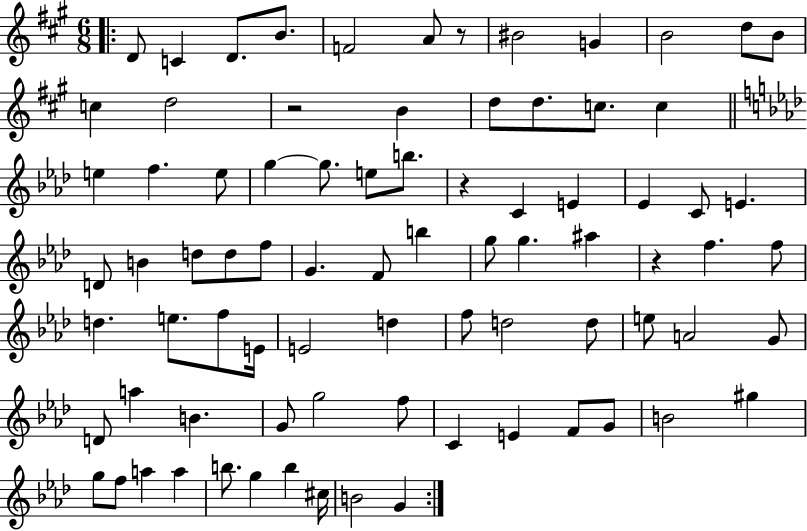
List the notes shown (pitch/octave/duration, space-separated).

D4/e C4/q D4/e. B4/e. F4/h A4/e R/e B#4/h G4/q B4/h D5/e B4/e C5/q D5/h R/h B4/q D5/e D5/e. C5/e. C5/q E5/q F5/q. E5/e G5/q G5/e. E5/e B5/e. R/q C4/q E4/q Eb4/q C4/e E4/q. D4/e B4/q D5/e D5/e F5/e G4/q. F4/e B5/q G5/e G5/q. A#5/q R/q F5/q. F5/e D5/q. E5/e. F5/e E4/s E4/h D5/q F5/e D5/h D5/e E5/e A4/h G4/e D4/e A5/q B4/q. G4/e G5/h F5/e C4/q E4/q F4/e G4/e B4/h G#5/q G5/e F5/e A5/q A5/q B5/e. G5/q B5/q C#5/s B4/h G4/q